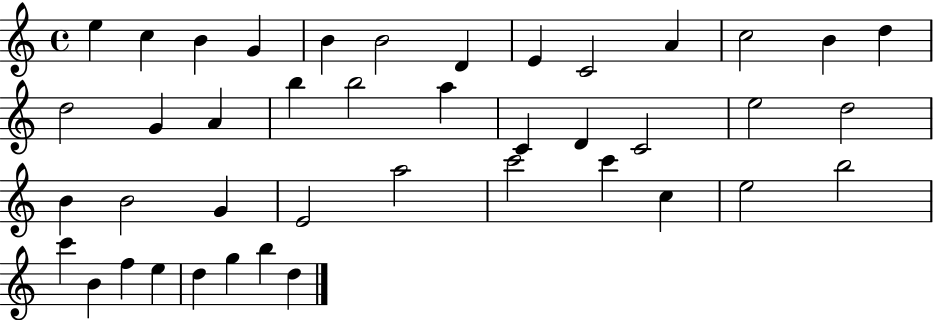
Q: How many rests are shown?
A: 0